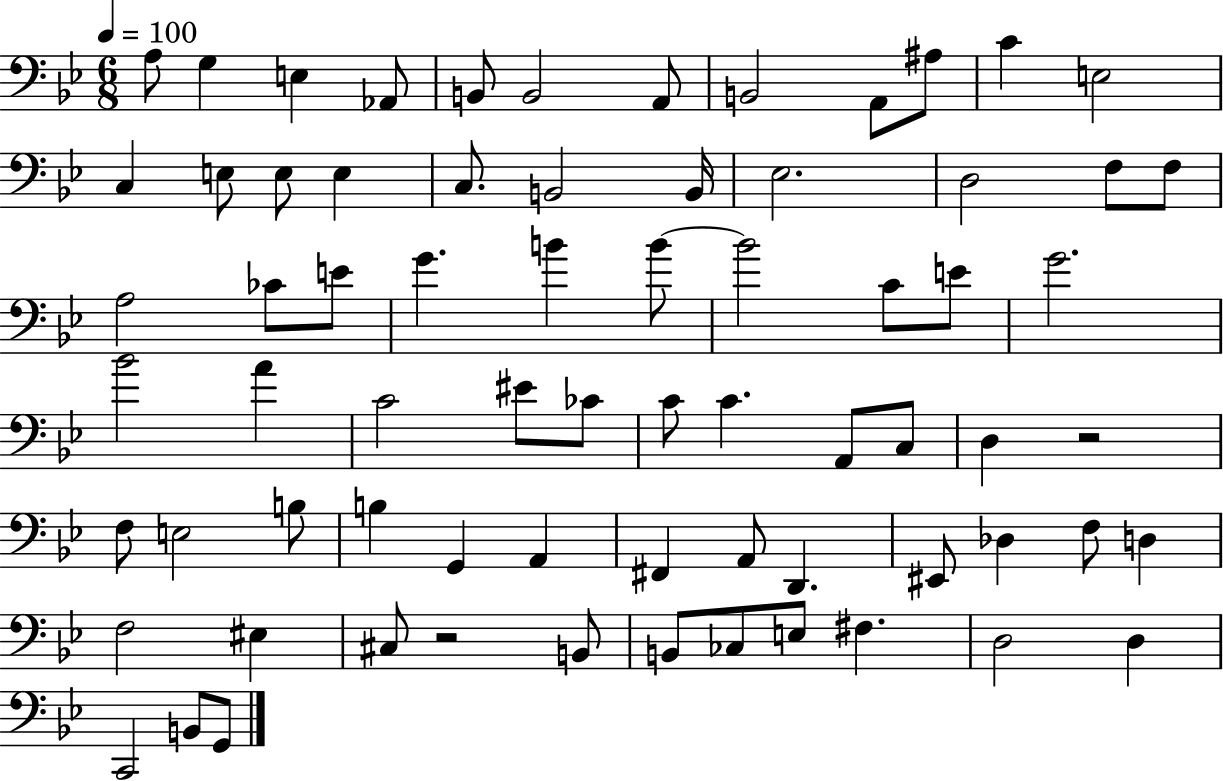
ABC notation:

X:1
T:
M:6/8
L:1/8
Q:1/4=100
K:Bb clef=bass
A, G,2 =E,2 _A,, | =B,, =B,,4 A,, | =B,,4 A,, ^A, | C2 =E,4 |
C,2 =E, =E, =E,2 | C,3/2 =B,,4 =B,,/2 | E,6 | D,4 F, F, |
A,4 _C =E | G3 =B2 =B- | =B4 C =E | G6 |
B4 A2 | C4 ^E _C | C C3 A,, C, | D,2 z4 |
F, =E,4 =B, | =B,2 G,,2 A,,2 | ^F,,2 A,, D,,3 | ^E,, _D,2 F, =D,2 |
F,4 ^E,2 | ^C, z4 =B,, | =B,, _C, =E, ^F,3 | D,4 D,2 |
C,,4 =B,, G,, |]